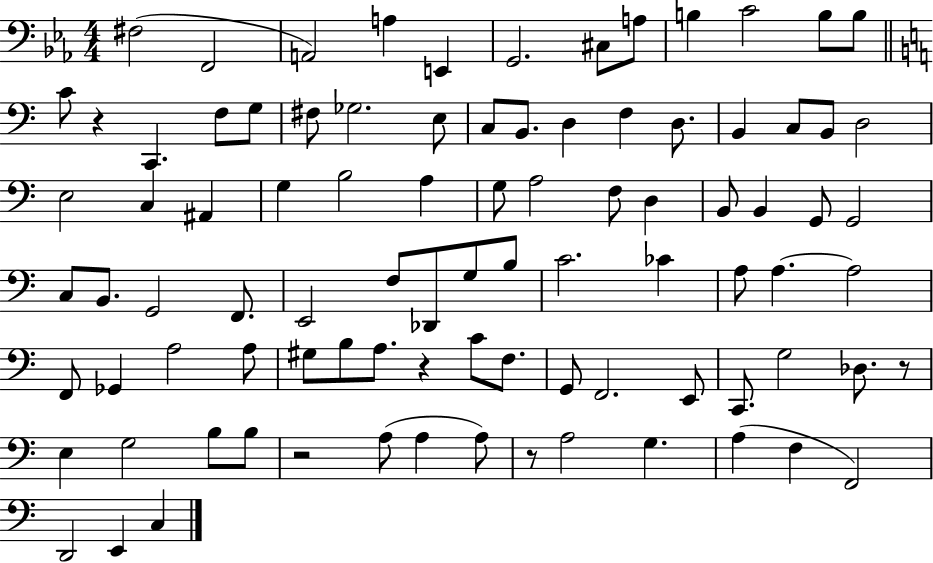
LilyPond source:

{
  \clef bass
  \numericTimeSignature
  \time 4/4
  \key ees \major
  fis2( f,2 | a,2) a4 e,4 | g,2. cis8 a8 | b4 c'2 b8 b8 | \break \bar "||" \break \key c \major c'8 r4 c,4. f8 g8 | fis8 ges2. e8 | c8 b,8. d4 f4 d8. | b,4 c8 b,8 d2 | \break e2 c4 ais,4 | g4 b2 a4 | g8 a2 f8 d4 | b,8 b,4 g,8 g,2 | \break c8 b,8. g,2 f,8. | e,2 f8 des,8 g8 b8 | c'2. ces'4 | a8 a4.~ a2 | \break f,8 ges,4 a2 a8 | gis8 b8 a8. r4 c'8 f8. | g,8 f,2. e,8 | c,8. g2 des8. r8 | \break e4 g2 b8 b8 | r2 a8( a4 a8) | r8 a2 g4. | a4( f4 f,2) | \break d,2 e,4 c4 | \bar "|."
}